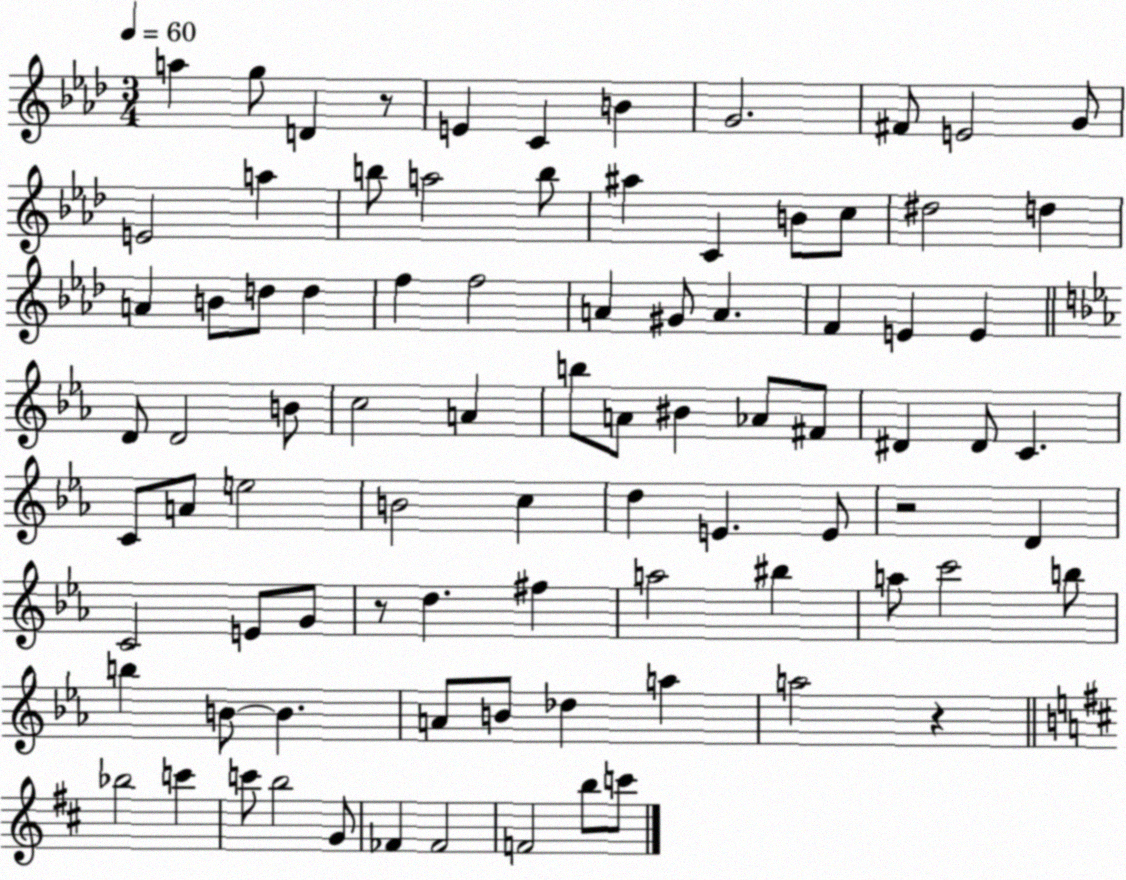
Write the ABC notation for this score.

X:1
T:
M:3/4
L:1/8
Q:1/4=60
K:Ab
=a2 g =D2 z | =E2 C2 =B2 | G6 | ^F =E4 G |
=E4 =a2 | =b =a4 =b | ^a2 C2 =B c | ^d4 =d2 |
=A2 =B =d =d2 | f2 f4 | =A2 ^G =A3 | F2 =E2 =E2 ||
K:Eb
D D4 =B | c4 =A2 | =b =A ^B2 _A ^F | ^D2 ^D C3 |
C =A =e4 | =B4 c2 | d2 =E3 =E | z4 D2 |
C4 =E G | z d3 ^f2 | =a4 ^b2 | =a c'4 =b |
=b2 =B- =B3 | =A =B _d2 =a2 | =a4 z2 ||
K:D
_b4 =c'2 | =c' b4 G | _F2 _F4 | =F4 b =c' |]